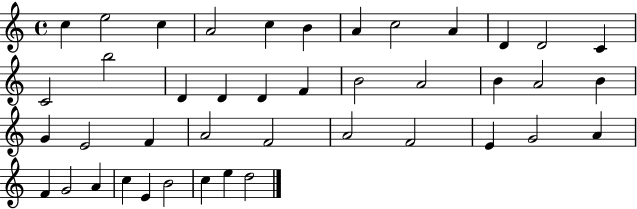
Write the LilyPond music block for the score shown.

{
  \clef treble
  \time 4/4
  \defaultTimeSignature
  \key c \major
  c''4 e''2 c''4 | a'2 c''4 b'4 | a'4 c''2 a'4 | d'4 d'2 c'4 | \break c'2 b''2 | d'4 d'4 d'4 f'4 | b'2 a'2 | b'4 a'2 b'4 | \break g'4 e'2 f'4 | a'2 f'2 | a'2 f'2 | e'4 g'2 a'4 | \break f'4 g'2 a'4 | c''4 e'4 b'2 | c''4 e''4 d''2 | \bar "|."
}